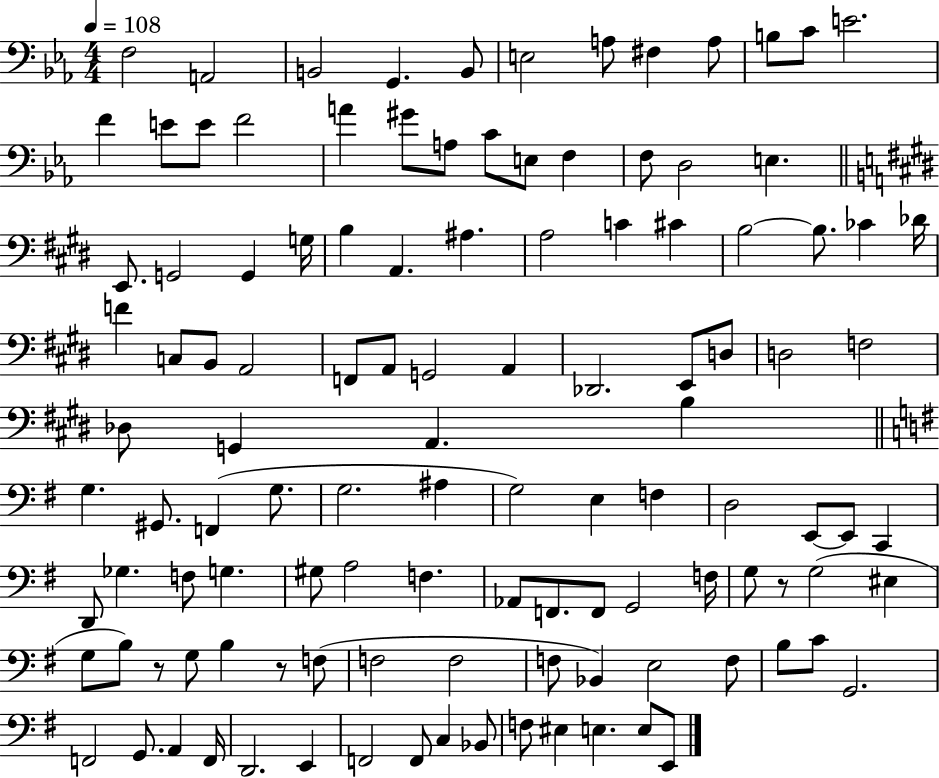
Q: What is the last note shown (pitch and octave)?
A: E2